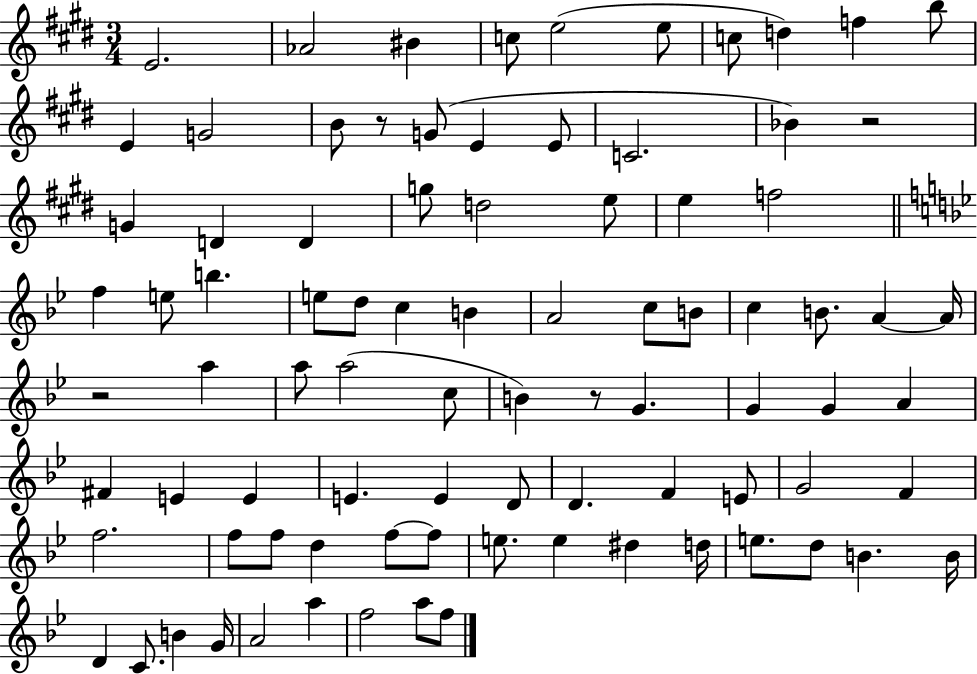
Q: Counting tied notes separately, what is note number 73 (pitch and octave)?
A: B4